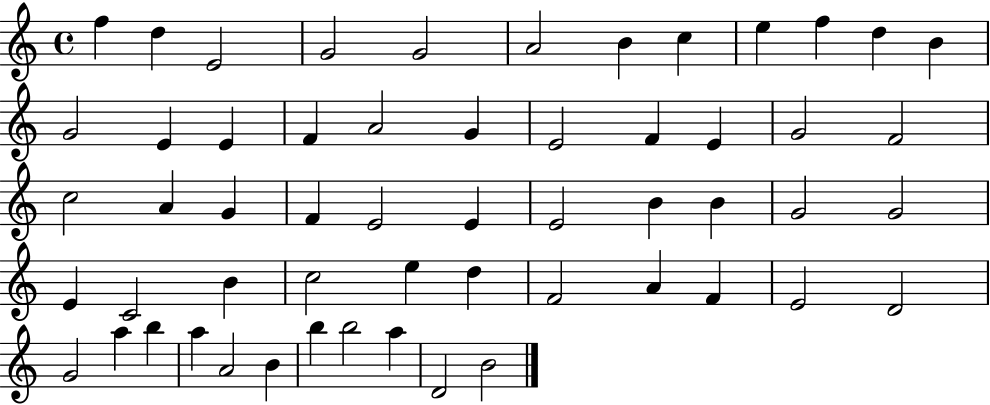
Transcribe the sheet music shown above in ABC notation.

X:1
T:
M:C
L:1/8
K:C
f2 d2 E4 | G4 G4 | A4 B2 c2 | e2 f2 d2 B2 |
G4 E2 E2 | F2 A4 G2 | E4 F2 E2 | G4 F4 |
c4 A2 G2 | F2 E4 E2 | E4 B2 B2 | G4 G4 |
E2 C4 B2 | c4 e2 d2 | F4 A2 F2 | E4 D4 |
G4 a2 b2 | a2 A4 B2 | b2 b4 a2 | D4 B4 |]